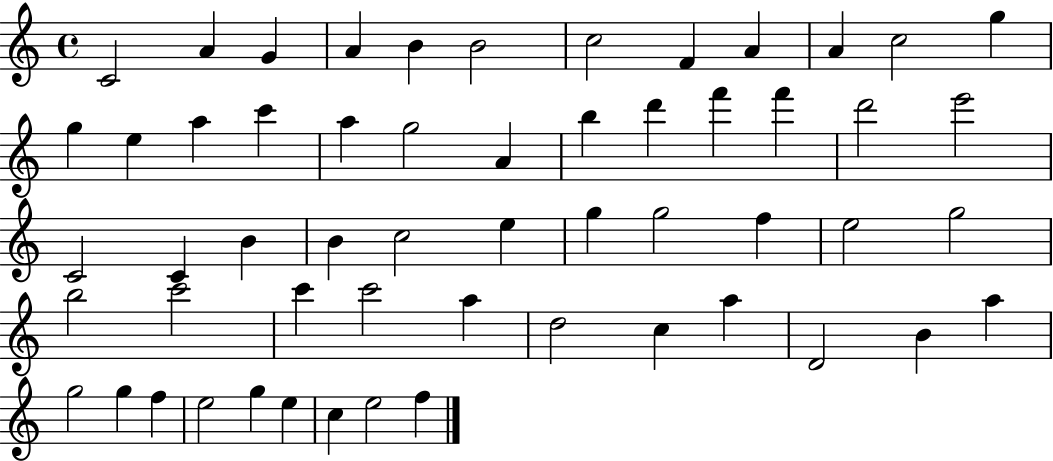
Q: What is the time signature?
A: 4/4